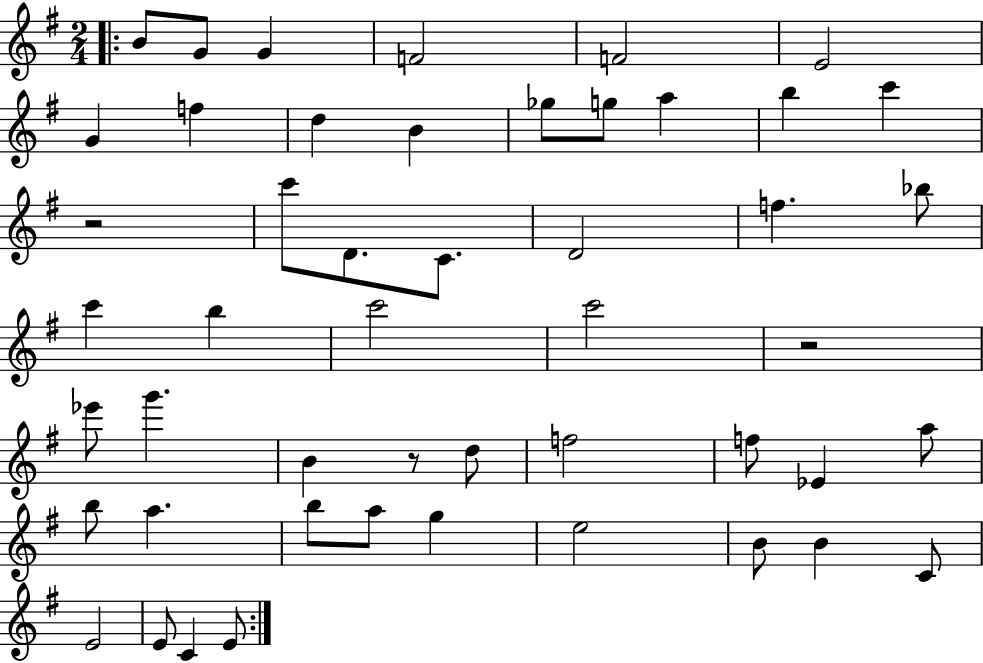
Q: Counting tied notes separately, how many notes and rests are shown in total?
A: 49